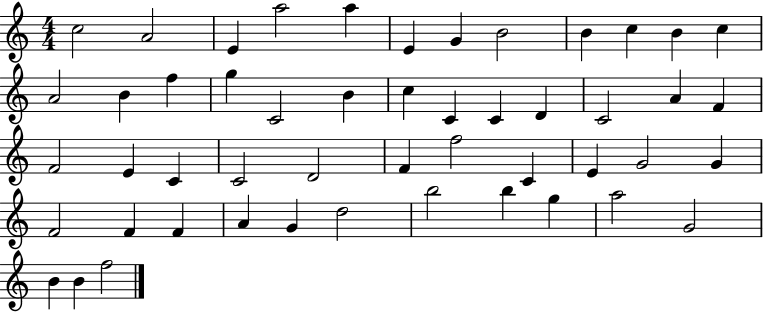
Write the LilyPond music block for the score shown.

{
  \clef treble
  \numericTimeSignature
  \time 4/4
  \key c \major
  c''2 a'2 | e'4 a''2 a''4 | e'4 g'4 b'2 | b'4 c''4 b'4 c''4 | \break a'2 b'4 f''4 | g''4 c'2 b'4 | c''4 c'4 c'4 d'4 | c'2 a'4 f'4 | \break f'2 e'4 c'4 | c'2 d'2 | f'4 f''2 c'4 | e'4 g'2 g'4 | \break f'2 f'4 f'4 | a'4 g'4 d''2 | b''2 b''4 g''4 | a''2 g'2 | \break b'4 b'4 f''2 | \bar "|."
}